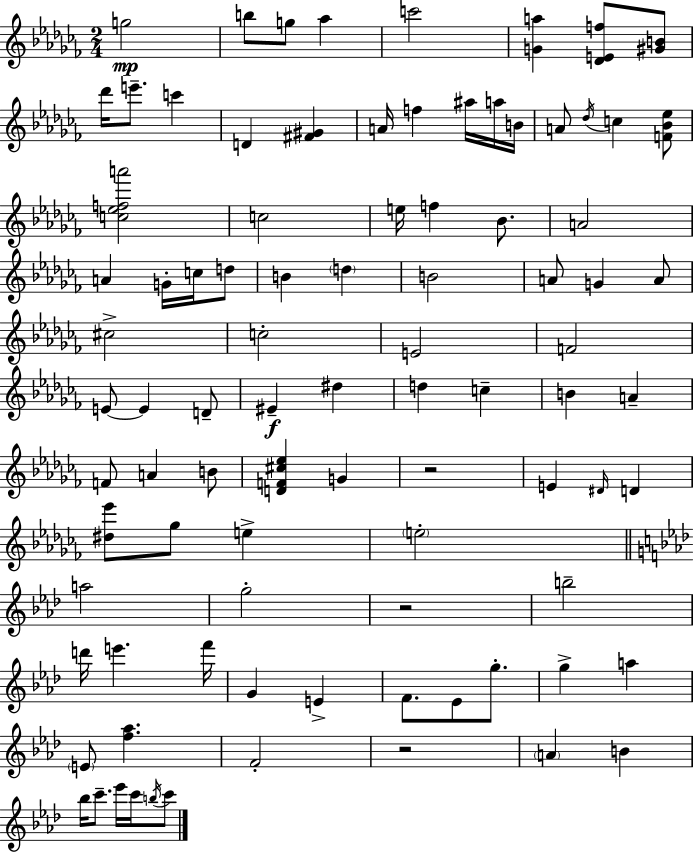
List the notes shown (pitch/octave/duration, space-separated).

G5/h B5/e G5/e Ab5/q C6/h [G4,A5]/q [Db4,E4,F5]/e [G#4,B4]/e Db6/s E6/e. C6/q D4/q [F#4,G#4]/q A4/s F5/q A#5/s A5/s B4/s A4/e {Db5/s} C5/q [F4,Bb4,Eb5]/e [C5,Eb5,F5,A6]/h C5/h E5/s F5/q Bb4/e. A4/h A4/q G4/s C5/s D5/e B4/q D5/q B4/h A4/e G4/q A4/e C#5/h C5/h E4/h F4/h E4/e E4/q D4/e E#4/q D#5/q D5/q C5/q B4/q A4/q F4/e A4/q B4/e [D4,F4,C#5,Eb5]/q G4/q R/h E4/q {D#4/s} D4/q [D#5,Eb6]/e Gb5/e E5/q E5/h A5/h G5/h R/h B5/h D6/s E6/q. F6/s G4/q E4/q F4/e. Eb4/e G5/e. G5/q A5/q E4/e [F5,Ab5]/q. F4/h R/h A4/q B4/q Bb5/s C6/e. Eb6/s C6/s {B5/s} C6/e